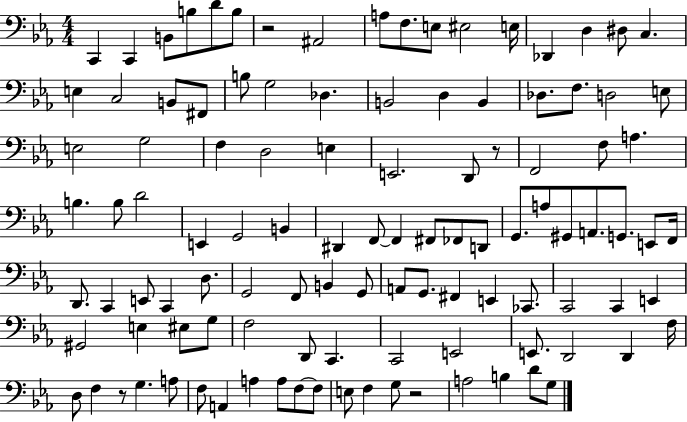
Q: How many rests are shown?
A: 4